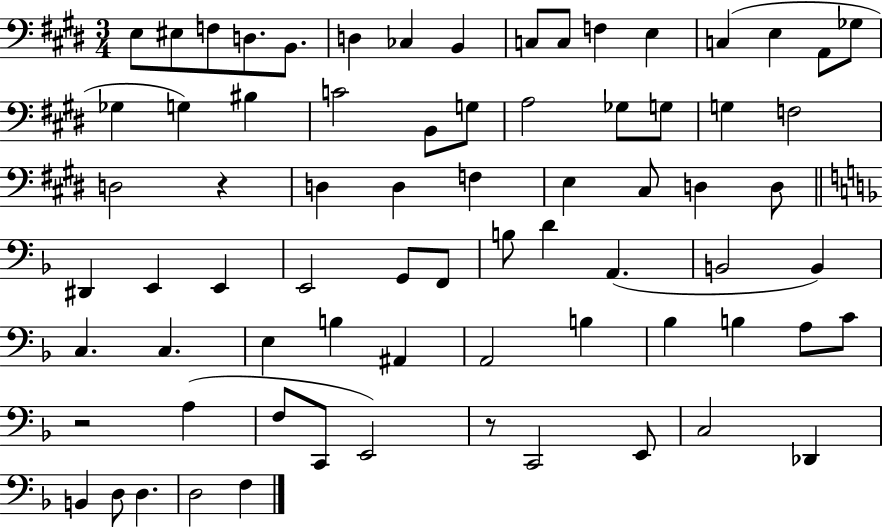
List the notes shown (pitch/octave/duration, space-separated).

E3/e E#3/e F3/e D3/e. B2/e. D3/q Cb3/q B2/q C3/e C3/e F3/q E3/q C3/q E3/q A2/e Gb3/e Gb3/q G3/q B#3/q C4/h B2/e G3/e A3/h Gb3/e G3/e G3/q F3/h D3/h R/q D3/q D3/q F3/q E3/q C#3/e D3/q D3/e D#2/q E2/q E2/q E2/h G2/e F2/e B3/e D4/q A2/q. B2/h B2/q C3/q. C3/q. E3/q B3/q A#2/q A2/h B3/q Bb3/q B3/q A3/e C4/e R/h A3/q F3/e C2/e E2/h R/e C2/h E2/e C3/h Db2/q B2/q D3/e D3/q. D3/h F3/q